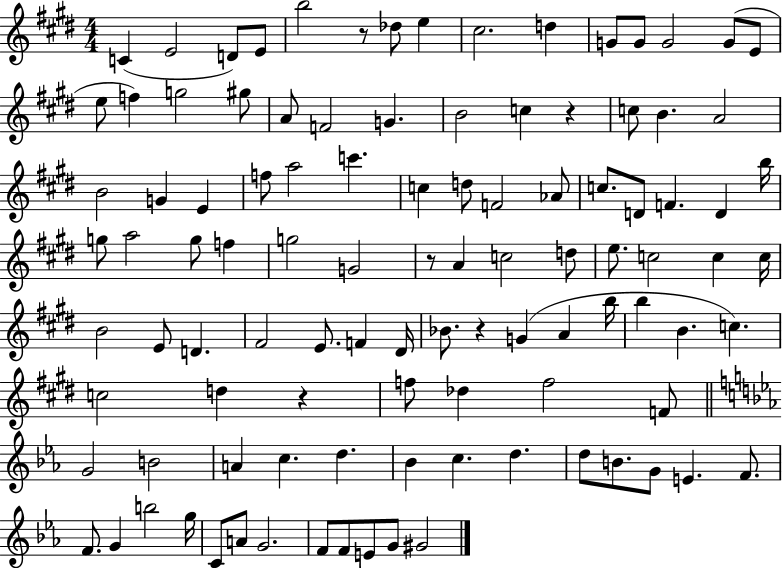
X:1
T:
M:4/4
L:1/8
K:E
(=C2 E4 =D) E | b4 z _d e2 | c6 =d2 | =G =G =G4 (=G E |
e =f2) =g4 ^g | A =F4 =G3 | B4 =c2 z2 | =c B3 A4 |
B4 =G2 E2 | =f a4 =c'3 | =c2 =d =F4 _A | =c3/2 =D =F3 =D2 b/2 |
=g a4 =g =f2 | =g4 =G4 | z A2 =c4 =d | e3/2 =c4 =c2 =c/2 |
B4 E =D3 | F4 E3/2 =F2 D/2 | _B3/2 z2 (=G2 A2 =b/2 | b2 B3 =c3) |
=c4 =d2 z2 | =f _d2 =f4 =F ||
K:Eb
G4 =B4 | =A2 c3 d3 | B2 c3 d3 | d =B3/2 G =E3 F3/2 |
F3/2 G2 =b4 g/2 | C =A G6 | F F =E G ^G4 |]